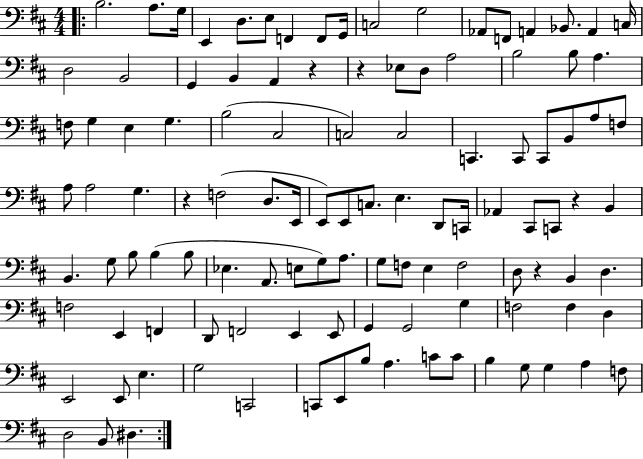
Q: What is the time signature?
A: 4/4